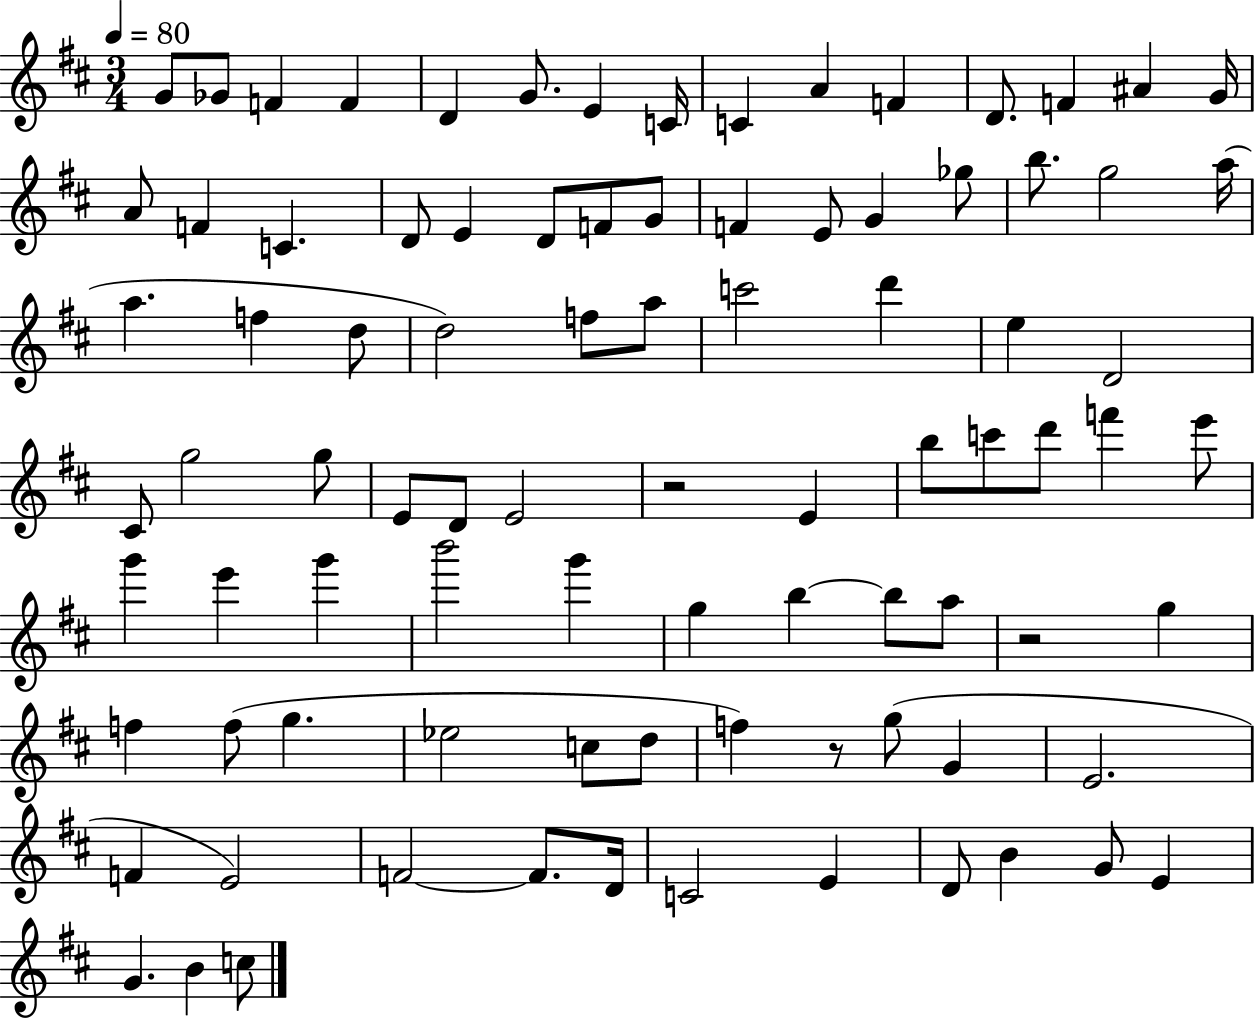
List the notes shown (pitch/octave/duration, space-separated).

G4/e Gb4/e F4/q F4/q D4/q G4/e. E4/q C4/s C4/q A4/q F4/q D4/e. F4/q A#4/q G4/s A4/e F4/q C4/q. D4/e E4/q D4/e F4/e G4/e F4/q E4/e G4/q Gb5/e B5/e. G5/h A5/s A5/q. F5/q D5/e D5/h F5/e A5/e C6/h D6/q E5/q D4/h C#4/e G5/h G5/e E4/e D4/e E4/h R/h E4/q B5/e C6/e D6/e F6/q E6/e G6/q E6/q G6/q B6/h G6/q G5/q B5/q B5/e A5/e R/h G5/q F5/q F5/e G5/q. Eb5/h C5/e D5/e F5/q R/e G5/e G4/q E4/h. F4/q E4/h F4/h F4/e. D4/s C4/h E4/q D4/e B4/q G4/e E4/q G4/q. B4/q C5/e